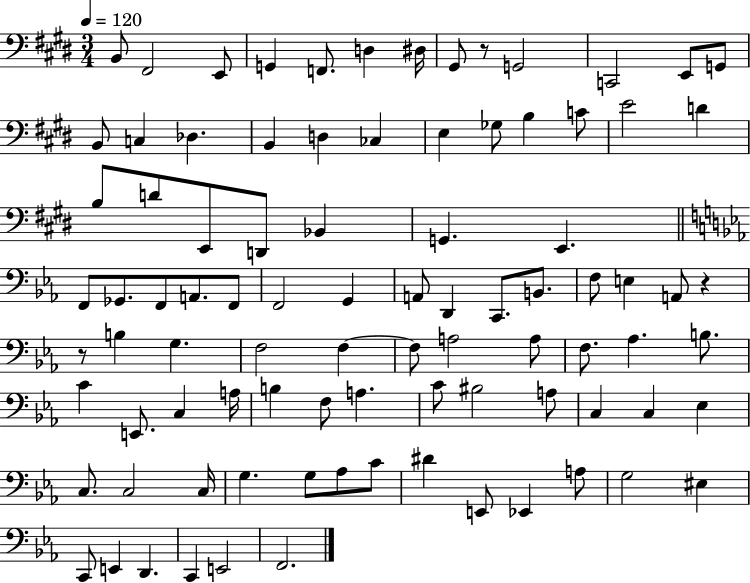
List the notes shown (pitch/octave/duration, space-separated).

B2/e F#2/h E2/e G2/q F2/e. D3/q D#3/s G#2/e R/e G2/h C2/h E2/e G2/e B2/e C3/q Db3/q. B2/q D3/q Cb3/q E3/q Gb3/e B3/q C4/e E4/h D4/q B3/e D4/e E2/e D2/e Bb2/q G2/q. E2/q. F2/e Gb2/e. F2/e A2/e. F2/e F2/h G2/q A2/e D2/q C2/e. B2/e. F3/e E3/q A2/e R/q R/e B3/q G3/q. F3/h F3/q F3/e A3/h A3/e F3/e. Ab3/q. B3/e. C4/q E2/e. C3/q A3/s B3/q F3/e A3/q. C4/e B#3/h A3/e C3/q C3/q Eb3/q C3/e. C3/h C3/s G3/q. G3/e Ab3/e C4/e D#4/q E2/e Eb2/q A3/e G3/h E#3/q C2/e E2/q D2/q. C2/q E2/h F2/h.